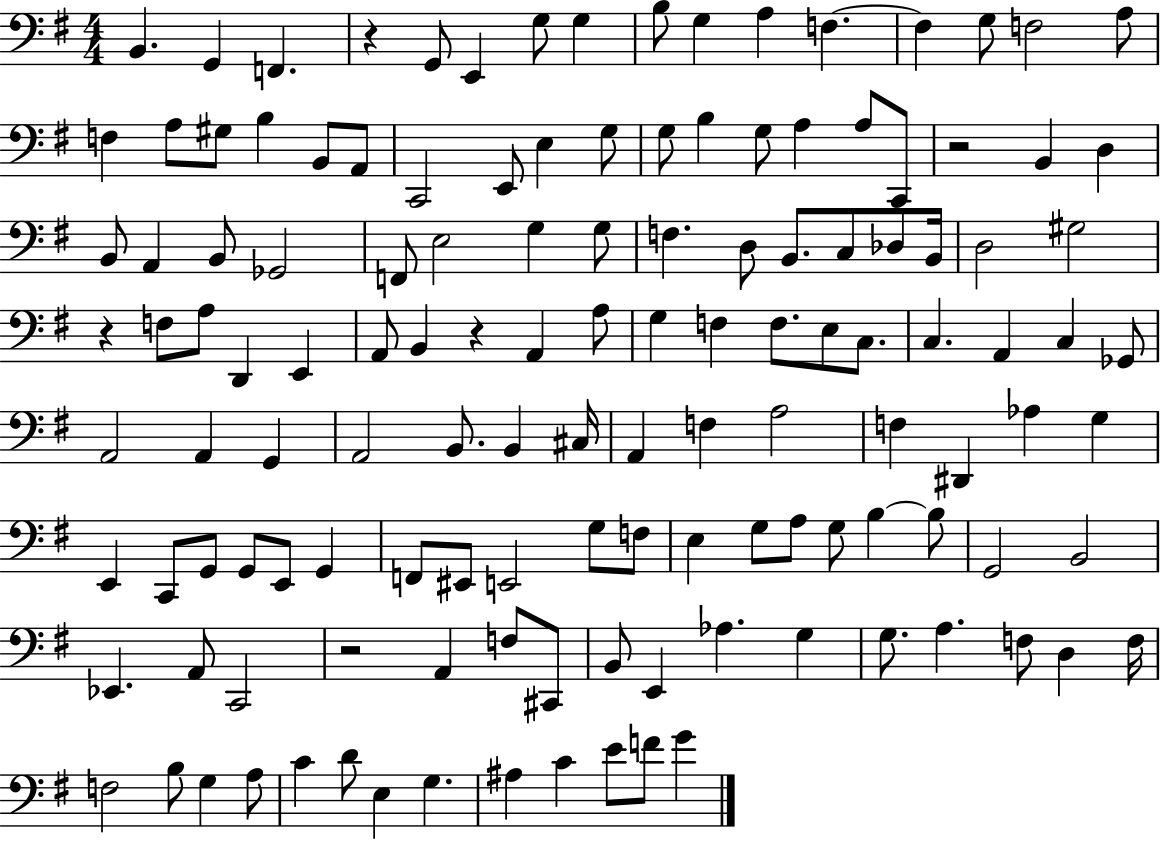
B2/q. G2/q F2/q. R/q G2/e E2/q G3/e G3/q B3/e G3/q A3/q F3/q. F3/q G3/e F3/h A3/e F3/q A3/e G#3/e B3/q B2/e A2/e C2/h E2/e E3/q G3/e G3/e B3/q G3/e A3/q A3/e C2/e R/h B2/q D3/q B2/e A2/q B2/e Gb2/h F2/e E3/h G3/q G3/e F3/q. D3/e B2/e. C3/e Db3/e B2/s D3/h G#3/h R/q F3/e A3/e D2/q E2/q A2/e B2/q R/q A2/q A3/e G3/q F3/q F3/e. E3/e C3/e. C3/q. A2/q C3/q Gb2/e A2/h A2/q G2/q A2/h B2/e. B2/q C#3/s A2/q F3/q A3/h F3/q D#2/q Ab3/q G3/q E2/q C2/e G2/e G2/e E2/e G2/q F2/e E#2/e E2/h G3/e F3/e E3/q G3/e A3/e G3/e B3/q B3/e G2/h B2/h Eb2/q. A2/e C2/h R/h A2/q F3/e C#2/e B2/e E2/q Ab3/q. G3/q G3/e. A3/q. F3/e D3/q F3/s F3/h B3/e G3/q A3/e C4/q D4/e E3/q G3/q. A#3/q C4/q E4/e F4/e G4/q